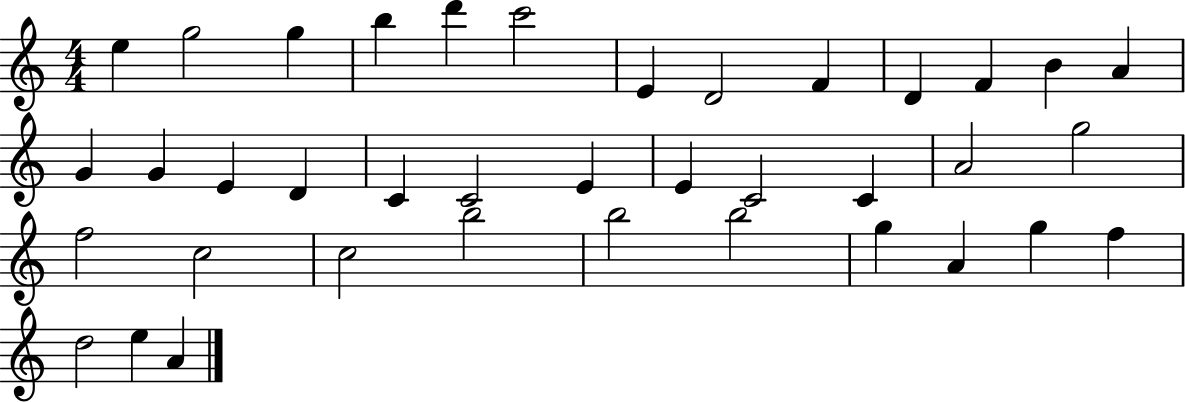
E5/q G5/h G5/q B5/q D6/q C6/h E4/q D4/h F4/q D4/q F4/q B4/q A4/q G4/q G4/q E4/q D4/q C4/q C4/h E4/q E4/q C4/h C4/q A4/h G5/h F5/h C5/h C5/h B5/h B5/h B5/h G5/q A4/q G5/q F5/q D5/h E5/q A4/q